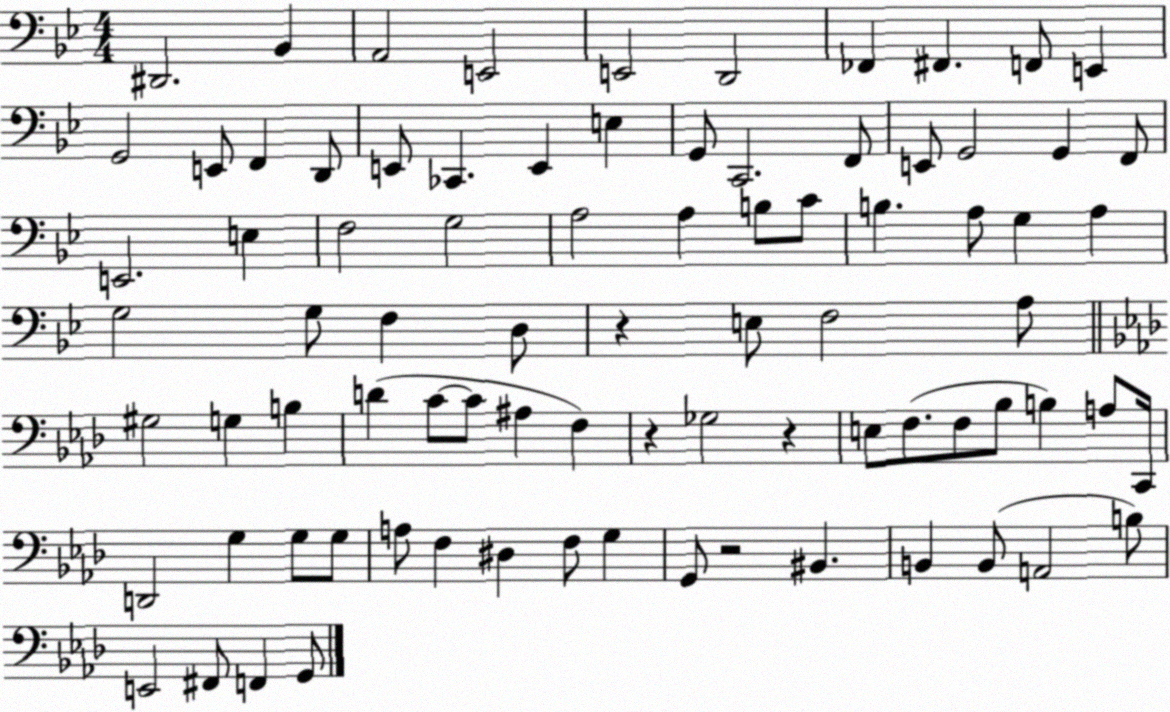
X:1
T:
M:4/4
L:1/8
K:Bb clef=bass
^D,,6 B,,2 | A,,4 =E,,4 | =E,,4 D,,4 | _F,,2 ^F,,3 =F,, =E,,2 |
G,,4 =E,, F,,2 D,, | =E,, _C,,3 =E,,2 =E,2 | G,, C,,6 F,, | =E,, G,,4 G,,2 F,, |
=E,,6 =E,2 | F,4 G,4 | A,4 A,2 =B, C | =B,3 A, G,2 A,2 |
G,4 G, F,2 D, | z2 =E, F,4 A, ||
K:Ab clef=bass
^G,4 =G,2 =B,2 | (=D2 C- C ^A,2 F,2) | z2 _G,4 z2 | =E, (F,3/2 F, B, =B,2) =A, C,,/2 |
=D,,4 G,2 G, G, | =A, F,2 ^D,2 F, G,2 | G,, z4 ^B,,3 | =B,,2 (=B,, =A,,4 =B,) |
=E,,4 ^F,, =F,,2 G,, |]